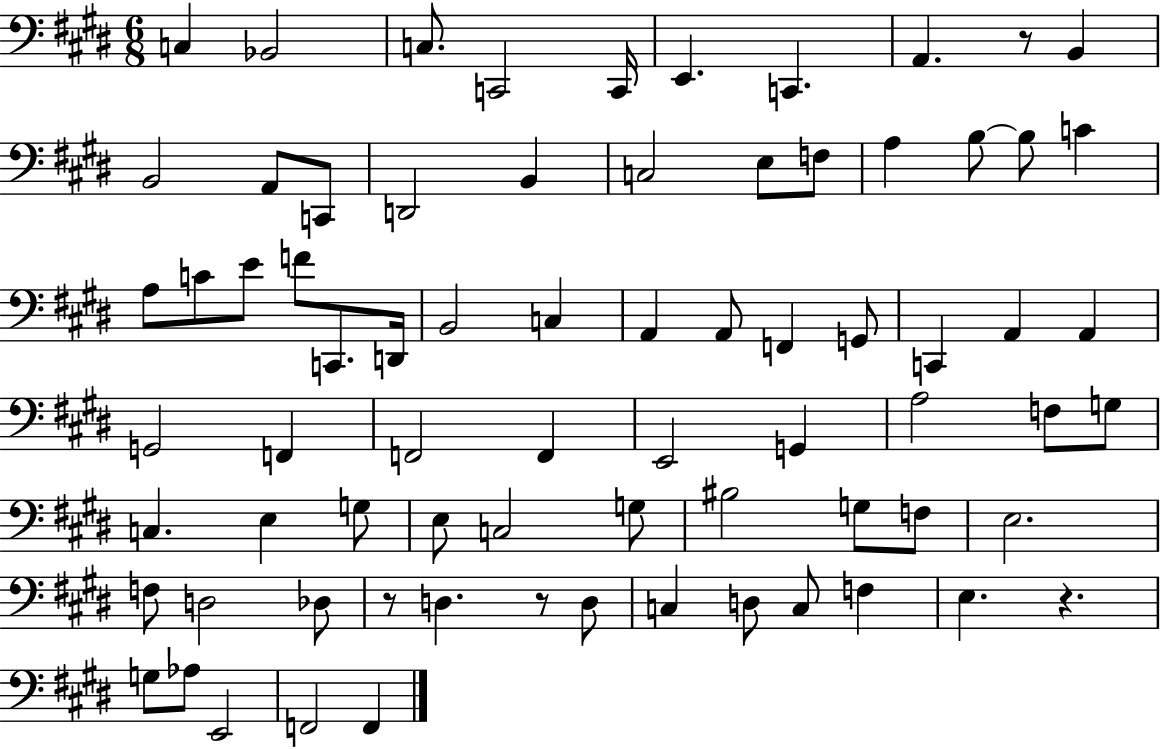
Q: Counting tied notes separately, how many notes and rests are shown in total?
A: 74